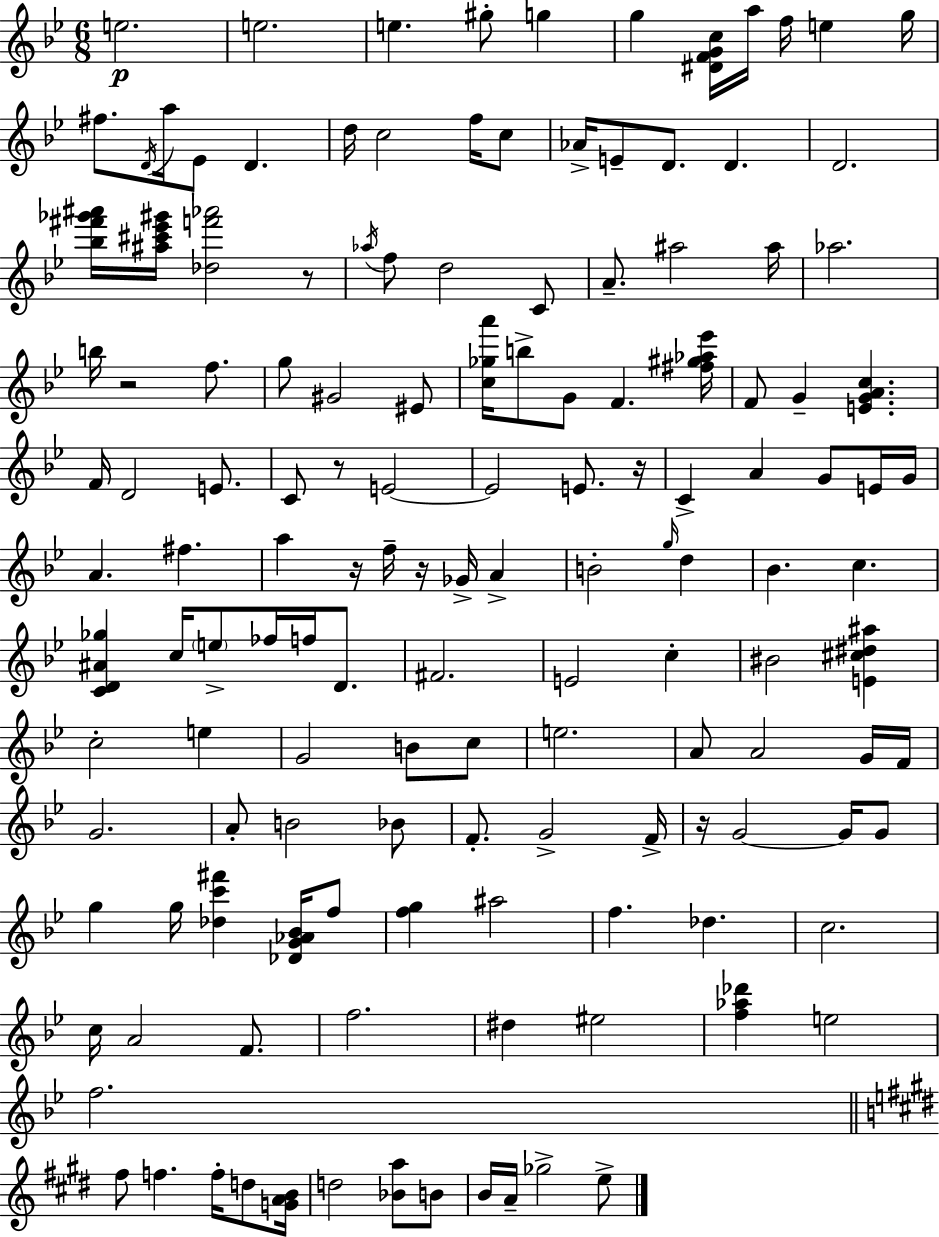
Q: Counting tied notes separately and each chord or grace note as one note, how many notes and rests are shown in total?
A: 141